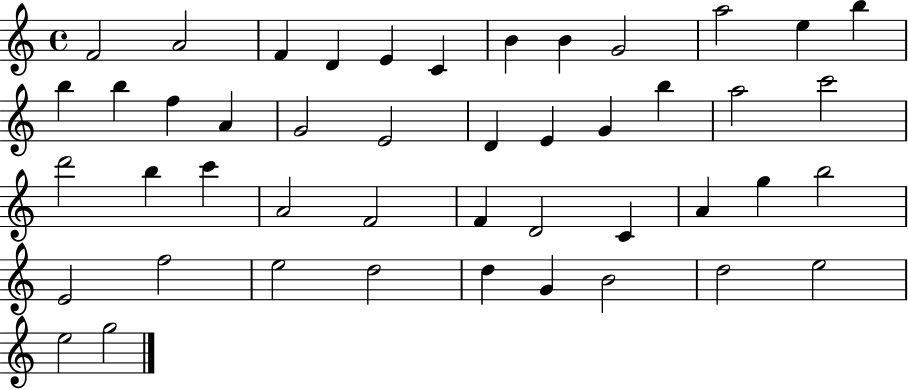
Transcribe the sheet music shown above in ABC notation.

X:1
T:
M:C
L:1/8
K:C
F4 A4 | F2 D2 E2 C2 | B2 B2 G4 | a4 e2 b2 |
b2 b2 f2 A2 | G4 E4 | D2 E2 G2 b2 | a4 c'4 |
d'4 b2 c'2 | A4 F4 | F2 D4 C2 | A2 g2 b4 |
E4 f4 | e4 d4 | d2 G2 B4 | d4 e4 |
e4 g4 |]